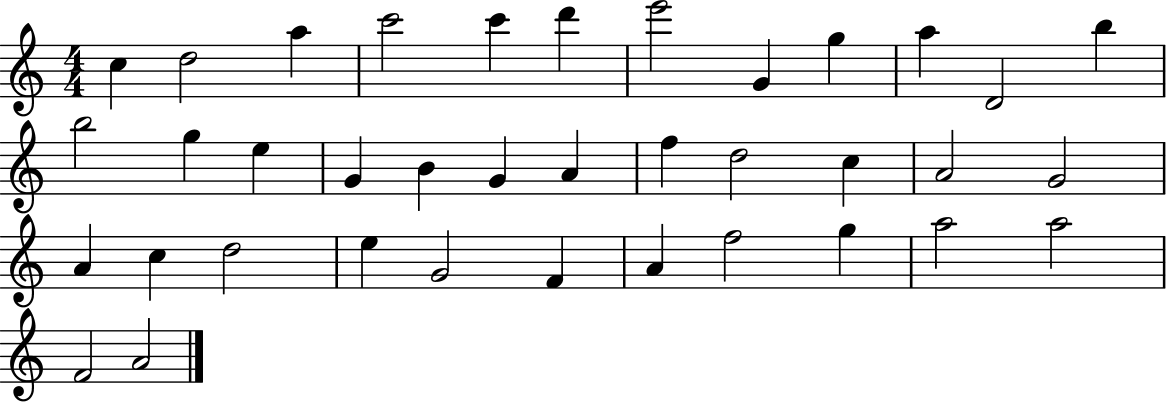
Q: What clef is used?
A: treble